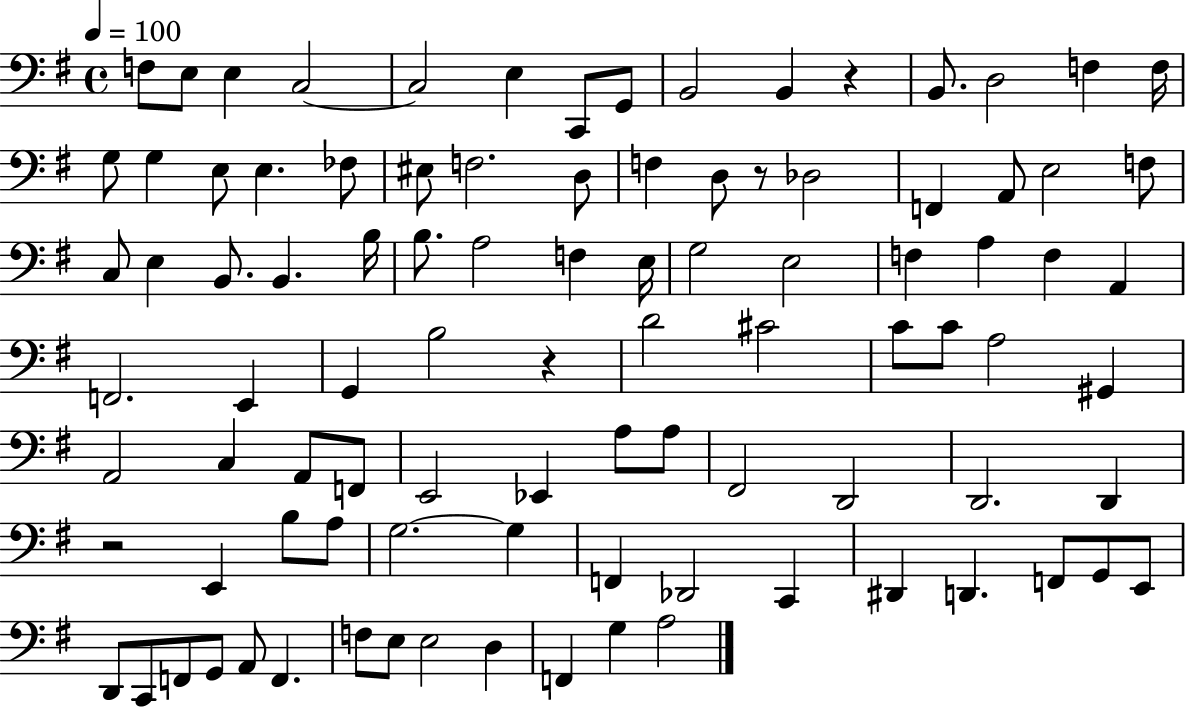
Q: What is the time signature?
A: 4/4